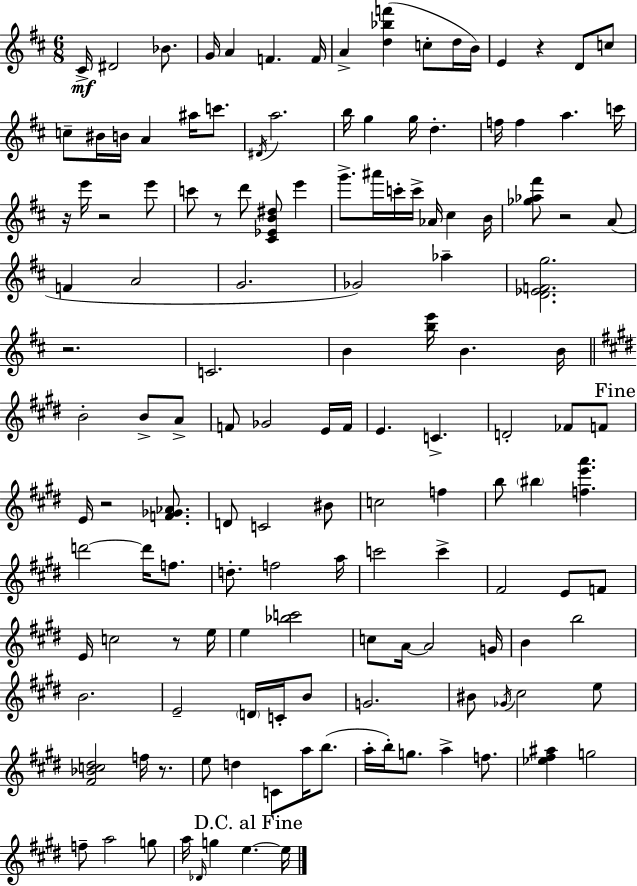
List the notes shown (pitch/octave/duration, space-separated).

C#4/s D#4/h Bb4/e. G4/s A4/q F4/q. F4/s A4/q [D5,Bb5,F6]/q C5/e D5/s B4/s E4/q R/q D4/e C5/e C5/e B#4/s B4/s A4/q A#5/s C6/e. {D#4/s} A5/h. B5/s G5/q G5/s D5/q. F5/s F5/q A5/q. C6/s R/s E6/s R/h E6/e C6/e R/e D6/e [C#4,Eb4,B4,D#5]/e E6/q G6/e. A#6/s C6/s C6/s Ab4/s C#5/q B4/s [Gb5,Ab5,F#6]/e R/h A4/e F4/q A4/h G4/h. Gb4/h Ab5/q [D4,Eb4,F4,G5]/h. R/h. C4/h. B4/q [B5,E6]/s B4/q. B4/s B4/h B4/e A4/e F4/e Gb4/h E4/s F4/s E4/q. C4/q. D4/h Fb4/e F4/e E4/s R/h [F4,Gb4,Ab4]/e. D4/e C4/h B#4/e C5/h F5/q B5/e B#5/q [F5,E6,A6]/q. D6/h D6/s F5/e. D5/e. F5/h A5/s C6/h C6/q F#4/h E4/e F4/e E4/s C5/h R/e E5/s E5/q [Bb5,C6]/h C5/e A4/s A4/h G4/s B4/q B5/h B4/h. E4/h D4/s C4/s B4/e G4/h. B#4/e {Gb4/s} C#5/h E5/e [F#4,Bb4,C5,D#5]/h F5/s R/e. E5/e D5/q C4/e A5/s B5/e. A5/s B5/s G5/e. A5/q F5/e. [Eb5,F#5,A#5]/q G5/h F5/e A5/h G5/e A5/s {Db4/s} G5/q E5/q. E5/s